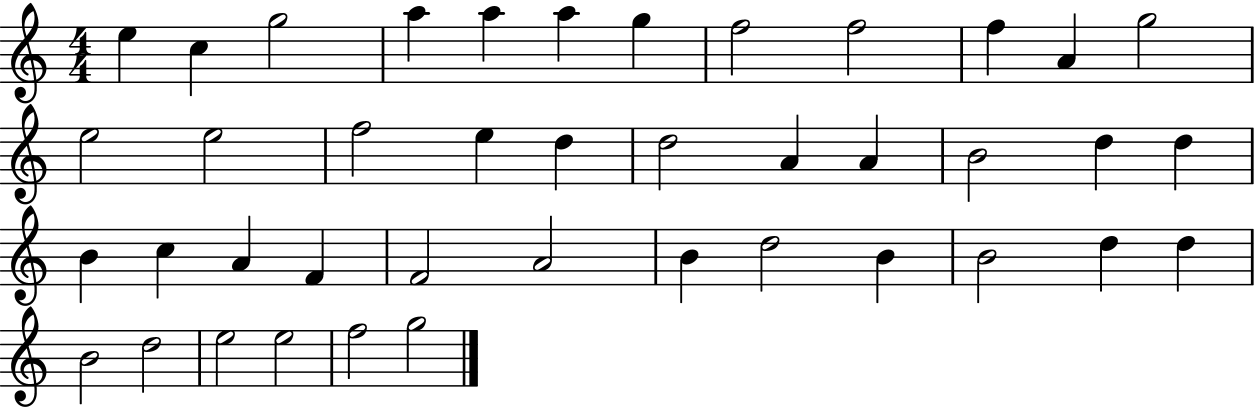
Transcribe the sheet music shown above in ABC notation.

X:1
T:
M:4/4
L:1/8
K:C
e2 c2 g4 | a2 a2 a2 g2 | f4 f4 | f2 A2 g4 |
e4 e4 | f4 e2 d2 | d4 A2 A2 | B4 d2 d2 |
B2 c2 A2 F2 | F4 A4 | B2 d4 B2 | B4 d2 d2 |
B4 d4 | e4 e4 | f4 g4 |]